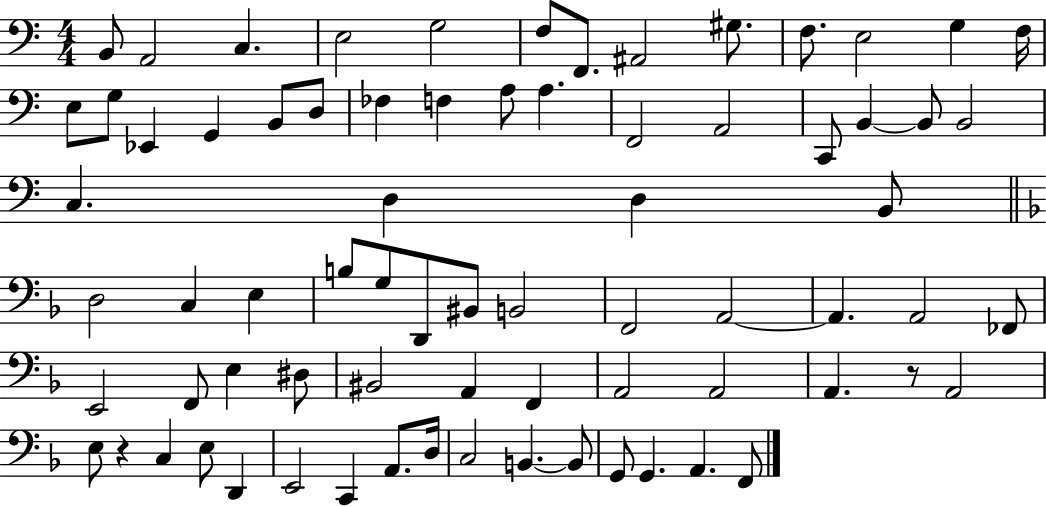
X:1
T:
M:4/4
L:1/8
K:C clef=bass
B,, A,,4 C,3 | E,4 G,4 | F, F,,3/2 ^A,,4 ^G,3/2 | F,3/2 E,4 G,2 F,/2 |
E, G, _E,,2 G,,2 B,, D, | _F,2 =F,2 A, A,3 | F,,4 A,,4 | C,, B,,2- B,, B,,4 |
C,3 D,2 D,2 B,, ||
K:Dm clef=bass
D,4 C,2 E,2 | =B, G, D,, ^B,, =B,,4 | F,,4 A,,4- | A,,3 A,,4 _F,, |
E,,4 F,, E,2 ^D, | ^B,,4 A,,2 F,,2 | A,,4 A,,4 | A,,3 z A,,4 |
E, z2 C,2 E, D,,2 | E,,4 C,,2 A,,3/2 D,/2 | C,4 =B,,3- =B,, | G,, G,,3 A,,3 F,, |]